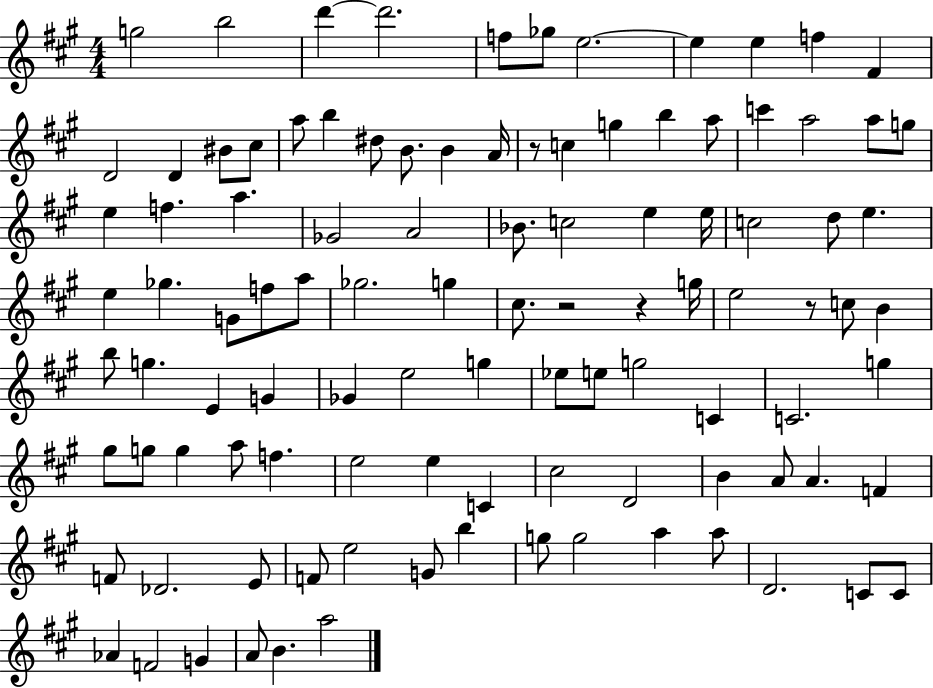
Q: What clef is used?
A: treble